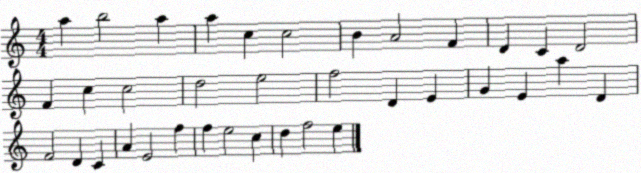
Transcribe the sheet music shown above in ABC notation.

X:1
T:
M:4/4
L:1/8
K:C
a2 b4 a2 | a2 c2 c4 | B2 A4 F2 | D2 C2 D4 |
F2 c2 c4 | d4 e4 | f4 D2 E2 | G2 E2 a2 D2 |
F4 D2 C2 | A2 E4 f2 | f2 e4 c2 | d2 f4 e2 |]